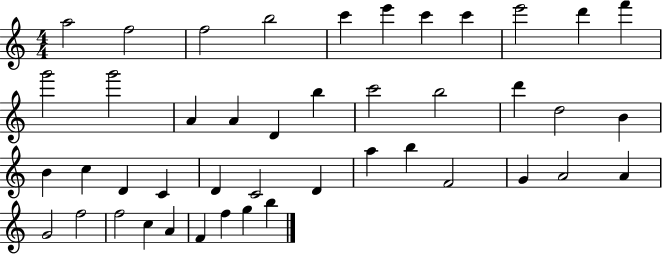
A5/h F5/h F5/h B5/h C6/q E6/q C6/q C6/q E6/h D6/q F6/q G6/h G6/h A4/q A4/q D4/q B5/q C6/h B5/h D6/q D5/h B4/q B4/q C5/q D4/q C4/q D4/q C4/h D4/q A5/q B5/q F4/h G4/q A4/h A4/q G4/h F5/h F5/h C5/q A4/q F4/q F5/q G5/q B5/q